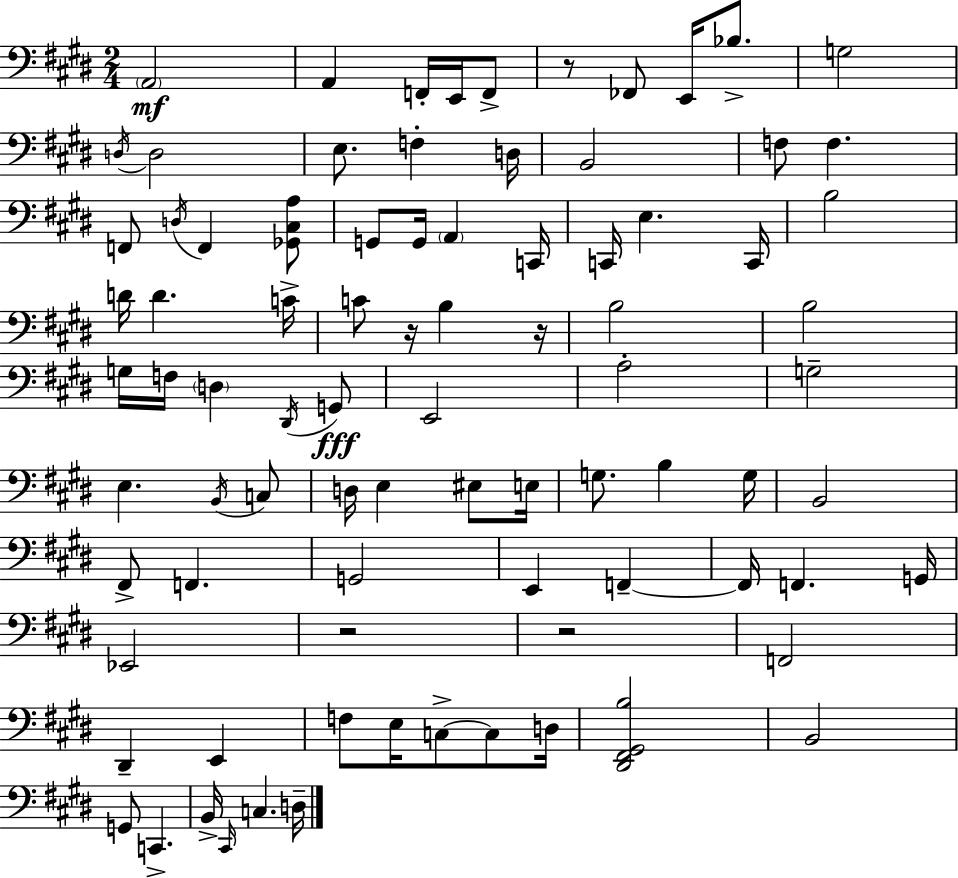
{
  \clef bass
  \numericTimeSignature
  \time 2/4
  \key e \major
  \parenthesize a,2\mf | a,4 f,16-. e,16 f,8-> | r8 fes,8 e,16 bes8.-> | g2 | \break \acciaccatura { d16 } d2 | e8. f4-. d16 | b,2 | f8 f4. | \break f,8 \acciaccatura { d16 } f,4 <ges, cis a>8 | g,8 g,16 \parenthesize a,4 c,16 | c,16 e4. c,16 | b2 | \break d'16 d'4. c'16-> | c'8 r16 b4 r16 | b2 | b2 | \break g16 f16 \parenthesize d4 \acciaccatura { dis,16 }\fff g,8 | e,2 | a2-. | g2-- | \break e4. \acciaccatura { b,16 } c8 | d16 e4 eis8 e16 | g8. b4 g16 | b,2 | \break fis,8-> f,4. | g,2 | e,4 f,4--~ | f,16 f,4. g,16 | \break ees,2 | r2 | r2 | f,2 | \break dis,4-- e,4 | f8 e16 c8->~ c8 d16 | <dis, fis, gis, b>2 | b,2 | \break g,8 c,4.-> | b,16-> \grace { cis,16 } c4. d16-- | \bar "|."
}